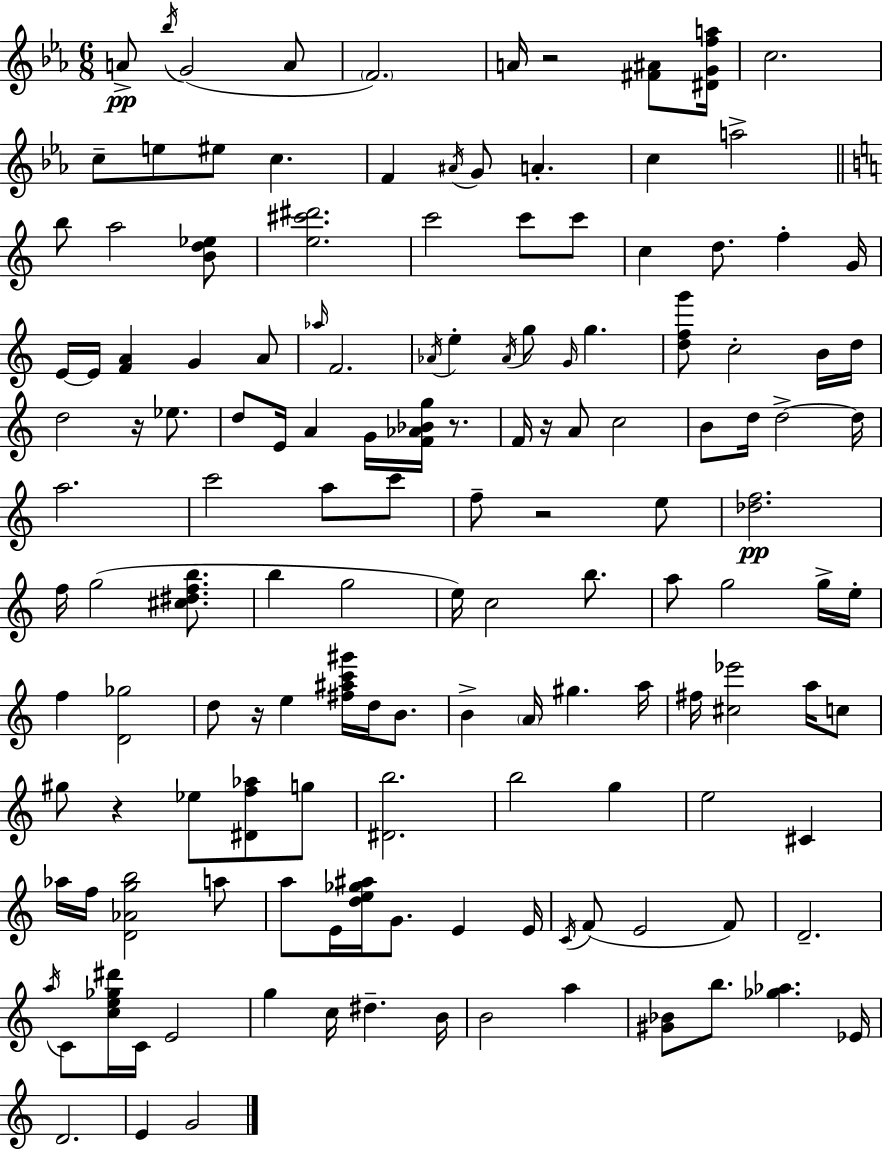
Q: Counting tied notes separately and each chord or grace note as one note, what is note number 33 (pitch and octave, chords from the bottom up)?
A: [F4,A4]